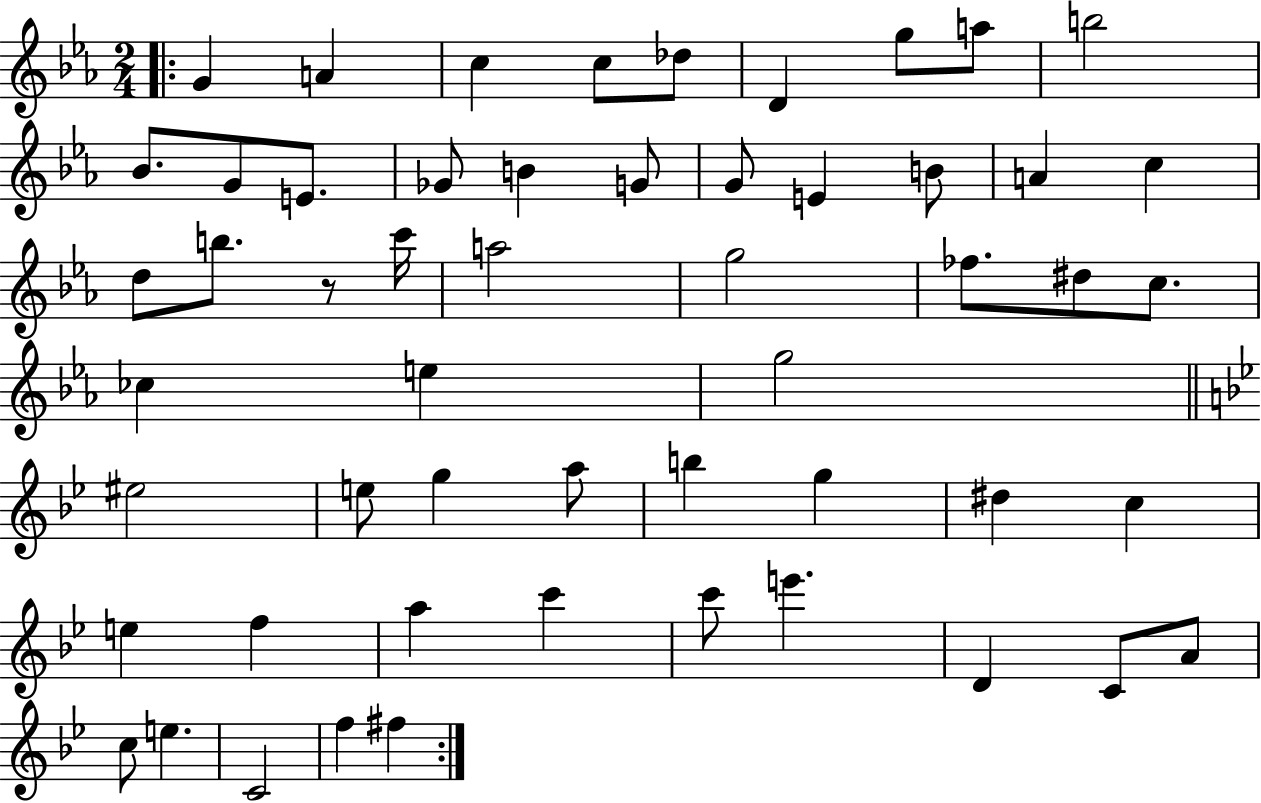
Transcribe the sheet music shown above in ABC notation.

X:1
T:
M:2/4
L:1/8
K:Eb
|: G2 =A2 | c2 c _d | D2 g =a | =b4 |
B3/2 G =E3/2 | _G =B2 =G | G =E2 =B | =A2 c2 |
d =b3/2 z c'/2 | =a4 | g4 | _f3/2 ^d c3/2 |
_c2 =e2 | g4 ||
K:Bb
^e4 | =e g2 a | =b2 g2 | ^d2 c2 |
=e2 f2 | a2 c'2 | c' =e'3 | D2 C A |
c =e3 | C4 | f2 ^f2 :|